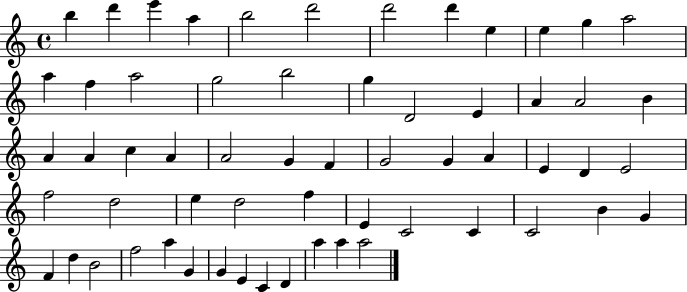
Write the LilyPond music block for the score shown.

{
  \clef treble
  \time 4/4
  \defaultTimeSignature
  \key c \major
  b''4 d'''4 e'''4 a''4 | b''2 d'''2 | d'''2 d'''4 e''4 | e''4 g''4 a''2 | \break a''4 f''4 a''2 | g''2 b''2 | g''4 d'2 e'4 | a'4 a'2 b'4 | \break a'4 a'4 c''4 a'4 | a'2 g'4 f'4 | g'2 g'4 a'4 | e'4 d'4 e'2 | \break f''2 d''2 | e''4 d''2 f''4 | e'4 c'2 c'4 | c'2 b'4 g'4 | \break f'4 d''4 b'2 | f''2 a''4 g'4 | g'4 e'4 c'4 d'4 | a''4 a''4 a''2 | \break \bar "|."
}